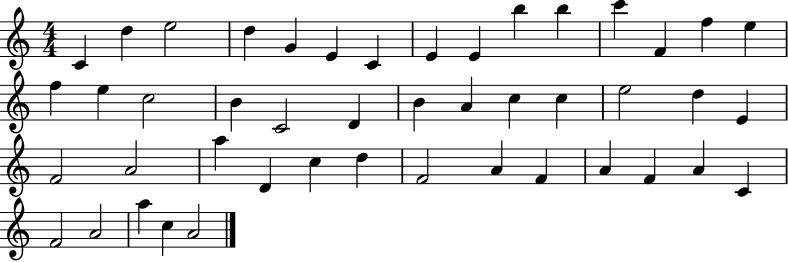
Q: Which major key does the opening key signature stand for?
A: C major